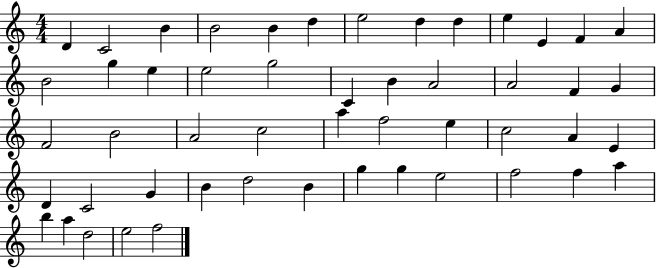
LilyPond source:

{
  \clef treble
  \numericTimeSignature
  \time 4/4
  \key c \major
  d'4 c'2 b'4 | b'2 b'4 d''4 | e''2 d''4 d''4 | e''4 e'4 f'4 a'4 | \break b'2 g''4 e''4 | e''2 g''2 | c'4 b'4 a'2 | a'2 f'4 g'4 | \break f'2 b'2 | a'2 c''2 | a''4 f''2 e''4 | c''2 a'4 e'4 | \break d'4 c'2 g'4 | b'4 d''2 b'4 | g''4 g''4 e''2 | f''2 f''4 a''4 | \break b''4 a''4 d''2 | e''2 f''2 | \bar "|."
}